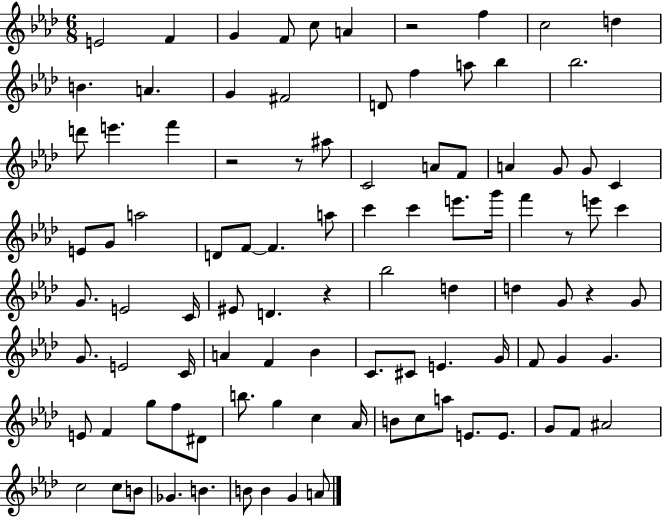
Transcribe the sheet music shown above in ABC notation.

X:1
T:
M:6/8
L:1/8
K:Ab
=E4 F2 | G2 F c =A2 | z4 f2 | c4 =d2 |
=B3 =A3 | G2 ^F4 | =D f2 =a b2 | b6 |
=d' =e'3 f'2 | z4 z ^a | C4 =A F | =A2 G G C2 |
=E G =a4 | =D F- F3 =a | c'2 c'2 =e'3/2 g'/2 | f'2 z =e' c'2 |
G3/2 =E4 C/2 | ^E =D3 z2 | b4 =d2 | =d2 G z2 G |
G3/2 =E4 C/2 | =A2 F2 B2 | C3/2 ^C =E3 G/2 | F G2 G3 |
=E F2 g f ^D | =b3/2 g2 c2 A/2 | =B c =a =E3/2 =E3/2 | G F ^A4 |
c4 c =B | _G3 =B3 | =B =B2 G2 =A |]